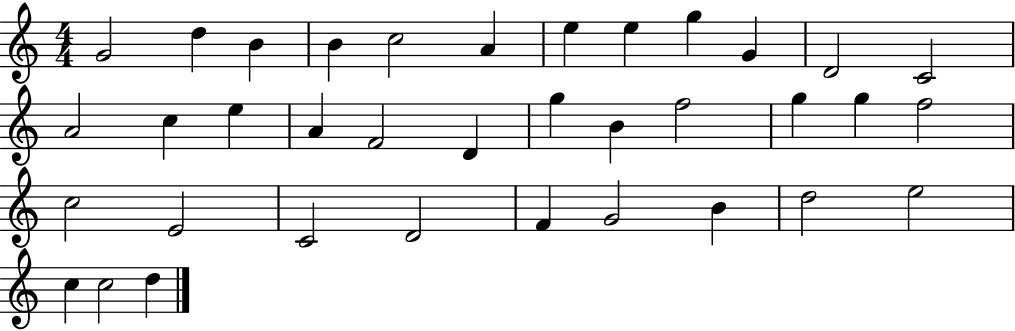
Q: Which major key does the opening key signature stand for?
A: C major